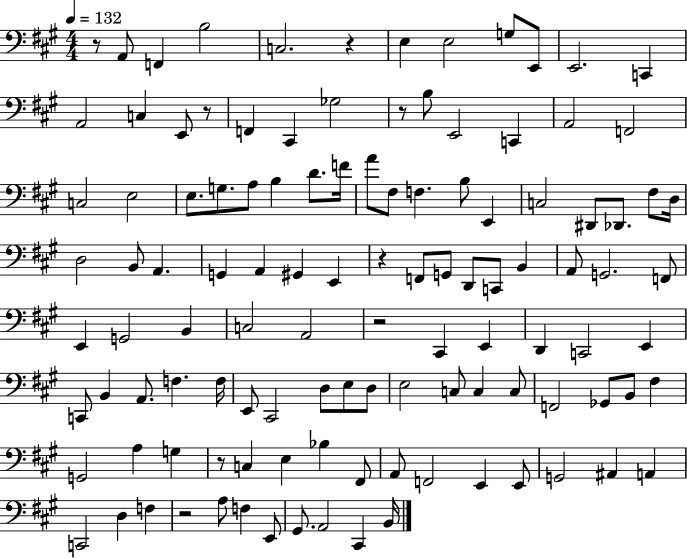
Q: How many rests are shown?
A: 8